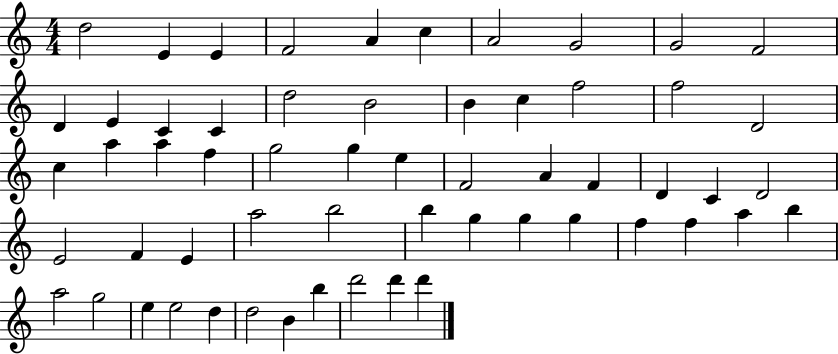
{
  \clef treble
  \numericTimeSignature
  \time 4/4
  \key c \major
  d''2 e'4 e'4 | f'2 a'4 c''4 | a'2 g'2 | g'2 f'2 | \break d'4 e'4 c'4 c'4 | d''2 b'2 | b'4 c''4 f''2 | f''2 d'2 | \break c''4 a''4 a''4 f''4 | g''2 g''4 e''4 | f'2 a'4 f'4 | d'4 c'4 d'2 | \break e'2 f'4 e'4 | a''2 b''2 | b''4 g''4 g''4 g''4 | f''4 f''4 a''4 b''4 | \break a''2 g''2 | e''4 e''2 d''4 | d''2 b'4 b''4 | d'''2 d'''4 d'''4 | \break \bar "|."
}